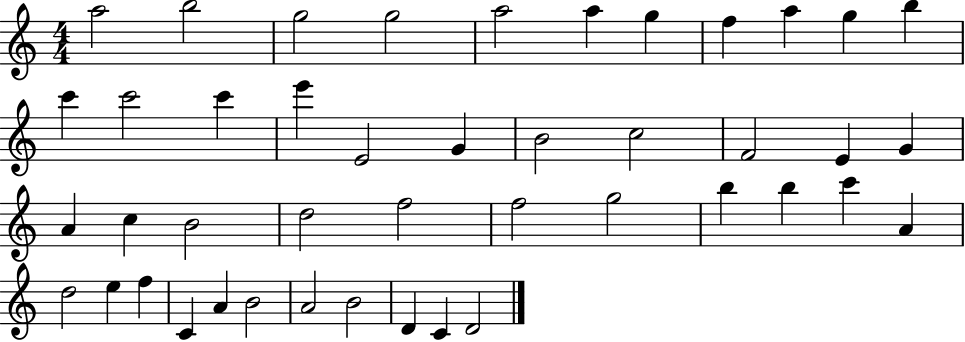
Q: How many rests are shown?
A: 0